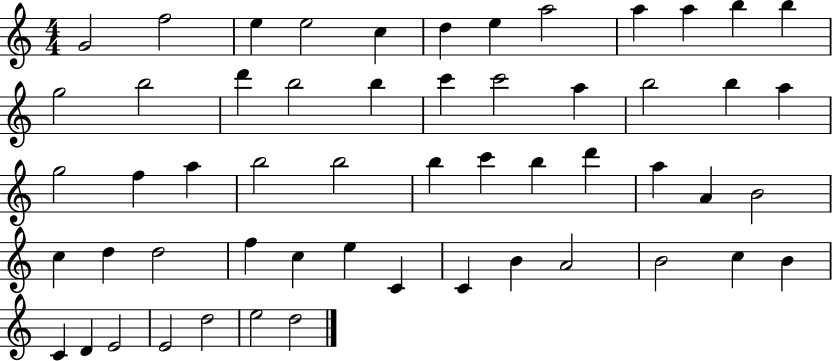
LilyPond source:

{
  \clef treble
  \numericTimeSignature
  \time 4/4
  \key c \major
  g'2 f''2 | e''4 e''2 c''4 | d''4 e''4 a''2 | a''4 a''4 b''4 b''4 | \break g''2 b''2 | d'''4 b''2 b''4 | c'''4 c'''2 a''4 | b''2 b''4 a''4 | \break g''2 f''4 a''4 | b''2 b''2 | b''4 c'''4 b''4 d'''4 | a''4 a'4 b'2 | \break c''4 d''4 d''2 | f''4 c''4 e''4 c'4 | c'4 b'4 a'2 | b'2 c''4 b'4 | \break c'4 d'4 e'2 | e'2 d''2 | e''2 d''2 | \bar "|."
}